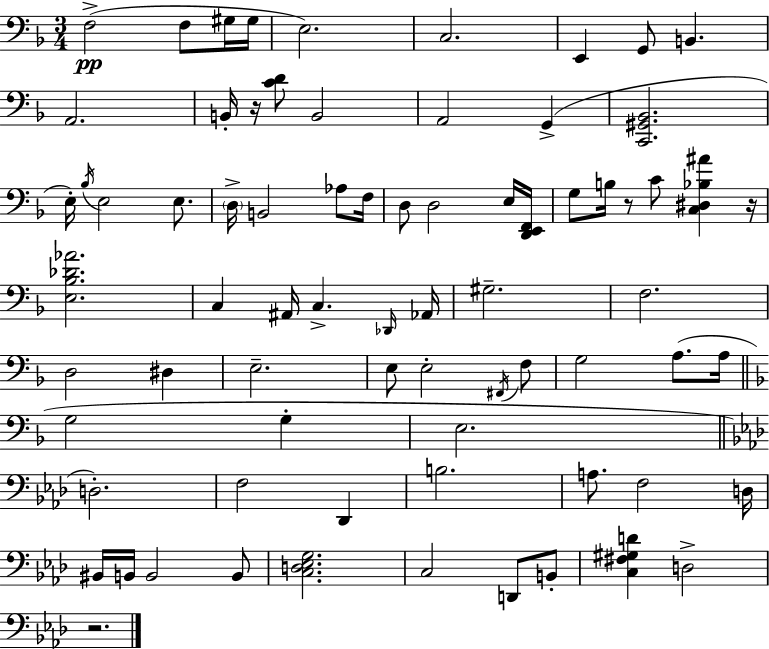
F3/h F3/e G#3/s G#3/s E3/h. C3/h. E2/q G2/e B2/q. A2/h. B2/s R/s [C4,D4]/e B2/h A2/h G2/q [C2,G#2,Bb2]/h. E3/s {Bb3/s} E3/h E3/e. D3/s B2/h Ab3/e F3/s D3/e D3/h E3/s [D2,E2,F2]/s G3/e B3/s R/e C4/e [C3,D#3,Bb3,A#4]/q R/s [E3,Bb3,Db4,Ab4]/h. C3/q A#2/s C3/q. {Db2/s} Ab2/s G#3/h. F3/h. D3/h D#3/q E3/h. E3/e E3/h {F#2/s} F3/e G3/h A3/e. A3/s G3/h G3/q E3/h. D3/h. F3/h Db2/q B3/h. A3/e. F3/h D3/s B#2/s B2/s B2/h B2/e [C3,D3,Eb3,G3]/h. C3/h D2/e B2/e [C3,F#3,G#3,D4]/q D3/h R/h.